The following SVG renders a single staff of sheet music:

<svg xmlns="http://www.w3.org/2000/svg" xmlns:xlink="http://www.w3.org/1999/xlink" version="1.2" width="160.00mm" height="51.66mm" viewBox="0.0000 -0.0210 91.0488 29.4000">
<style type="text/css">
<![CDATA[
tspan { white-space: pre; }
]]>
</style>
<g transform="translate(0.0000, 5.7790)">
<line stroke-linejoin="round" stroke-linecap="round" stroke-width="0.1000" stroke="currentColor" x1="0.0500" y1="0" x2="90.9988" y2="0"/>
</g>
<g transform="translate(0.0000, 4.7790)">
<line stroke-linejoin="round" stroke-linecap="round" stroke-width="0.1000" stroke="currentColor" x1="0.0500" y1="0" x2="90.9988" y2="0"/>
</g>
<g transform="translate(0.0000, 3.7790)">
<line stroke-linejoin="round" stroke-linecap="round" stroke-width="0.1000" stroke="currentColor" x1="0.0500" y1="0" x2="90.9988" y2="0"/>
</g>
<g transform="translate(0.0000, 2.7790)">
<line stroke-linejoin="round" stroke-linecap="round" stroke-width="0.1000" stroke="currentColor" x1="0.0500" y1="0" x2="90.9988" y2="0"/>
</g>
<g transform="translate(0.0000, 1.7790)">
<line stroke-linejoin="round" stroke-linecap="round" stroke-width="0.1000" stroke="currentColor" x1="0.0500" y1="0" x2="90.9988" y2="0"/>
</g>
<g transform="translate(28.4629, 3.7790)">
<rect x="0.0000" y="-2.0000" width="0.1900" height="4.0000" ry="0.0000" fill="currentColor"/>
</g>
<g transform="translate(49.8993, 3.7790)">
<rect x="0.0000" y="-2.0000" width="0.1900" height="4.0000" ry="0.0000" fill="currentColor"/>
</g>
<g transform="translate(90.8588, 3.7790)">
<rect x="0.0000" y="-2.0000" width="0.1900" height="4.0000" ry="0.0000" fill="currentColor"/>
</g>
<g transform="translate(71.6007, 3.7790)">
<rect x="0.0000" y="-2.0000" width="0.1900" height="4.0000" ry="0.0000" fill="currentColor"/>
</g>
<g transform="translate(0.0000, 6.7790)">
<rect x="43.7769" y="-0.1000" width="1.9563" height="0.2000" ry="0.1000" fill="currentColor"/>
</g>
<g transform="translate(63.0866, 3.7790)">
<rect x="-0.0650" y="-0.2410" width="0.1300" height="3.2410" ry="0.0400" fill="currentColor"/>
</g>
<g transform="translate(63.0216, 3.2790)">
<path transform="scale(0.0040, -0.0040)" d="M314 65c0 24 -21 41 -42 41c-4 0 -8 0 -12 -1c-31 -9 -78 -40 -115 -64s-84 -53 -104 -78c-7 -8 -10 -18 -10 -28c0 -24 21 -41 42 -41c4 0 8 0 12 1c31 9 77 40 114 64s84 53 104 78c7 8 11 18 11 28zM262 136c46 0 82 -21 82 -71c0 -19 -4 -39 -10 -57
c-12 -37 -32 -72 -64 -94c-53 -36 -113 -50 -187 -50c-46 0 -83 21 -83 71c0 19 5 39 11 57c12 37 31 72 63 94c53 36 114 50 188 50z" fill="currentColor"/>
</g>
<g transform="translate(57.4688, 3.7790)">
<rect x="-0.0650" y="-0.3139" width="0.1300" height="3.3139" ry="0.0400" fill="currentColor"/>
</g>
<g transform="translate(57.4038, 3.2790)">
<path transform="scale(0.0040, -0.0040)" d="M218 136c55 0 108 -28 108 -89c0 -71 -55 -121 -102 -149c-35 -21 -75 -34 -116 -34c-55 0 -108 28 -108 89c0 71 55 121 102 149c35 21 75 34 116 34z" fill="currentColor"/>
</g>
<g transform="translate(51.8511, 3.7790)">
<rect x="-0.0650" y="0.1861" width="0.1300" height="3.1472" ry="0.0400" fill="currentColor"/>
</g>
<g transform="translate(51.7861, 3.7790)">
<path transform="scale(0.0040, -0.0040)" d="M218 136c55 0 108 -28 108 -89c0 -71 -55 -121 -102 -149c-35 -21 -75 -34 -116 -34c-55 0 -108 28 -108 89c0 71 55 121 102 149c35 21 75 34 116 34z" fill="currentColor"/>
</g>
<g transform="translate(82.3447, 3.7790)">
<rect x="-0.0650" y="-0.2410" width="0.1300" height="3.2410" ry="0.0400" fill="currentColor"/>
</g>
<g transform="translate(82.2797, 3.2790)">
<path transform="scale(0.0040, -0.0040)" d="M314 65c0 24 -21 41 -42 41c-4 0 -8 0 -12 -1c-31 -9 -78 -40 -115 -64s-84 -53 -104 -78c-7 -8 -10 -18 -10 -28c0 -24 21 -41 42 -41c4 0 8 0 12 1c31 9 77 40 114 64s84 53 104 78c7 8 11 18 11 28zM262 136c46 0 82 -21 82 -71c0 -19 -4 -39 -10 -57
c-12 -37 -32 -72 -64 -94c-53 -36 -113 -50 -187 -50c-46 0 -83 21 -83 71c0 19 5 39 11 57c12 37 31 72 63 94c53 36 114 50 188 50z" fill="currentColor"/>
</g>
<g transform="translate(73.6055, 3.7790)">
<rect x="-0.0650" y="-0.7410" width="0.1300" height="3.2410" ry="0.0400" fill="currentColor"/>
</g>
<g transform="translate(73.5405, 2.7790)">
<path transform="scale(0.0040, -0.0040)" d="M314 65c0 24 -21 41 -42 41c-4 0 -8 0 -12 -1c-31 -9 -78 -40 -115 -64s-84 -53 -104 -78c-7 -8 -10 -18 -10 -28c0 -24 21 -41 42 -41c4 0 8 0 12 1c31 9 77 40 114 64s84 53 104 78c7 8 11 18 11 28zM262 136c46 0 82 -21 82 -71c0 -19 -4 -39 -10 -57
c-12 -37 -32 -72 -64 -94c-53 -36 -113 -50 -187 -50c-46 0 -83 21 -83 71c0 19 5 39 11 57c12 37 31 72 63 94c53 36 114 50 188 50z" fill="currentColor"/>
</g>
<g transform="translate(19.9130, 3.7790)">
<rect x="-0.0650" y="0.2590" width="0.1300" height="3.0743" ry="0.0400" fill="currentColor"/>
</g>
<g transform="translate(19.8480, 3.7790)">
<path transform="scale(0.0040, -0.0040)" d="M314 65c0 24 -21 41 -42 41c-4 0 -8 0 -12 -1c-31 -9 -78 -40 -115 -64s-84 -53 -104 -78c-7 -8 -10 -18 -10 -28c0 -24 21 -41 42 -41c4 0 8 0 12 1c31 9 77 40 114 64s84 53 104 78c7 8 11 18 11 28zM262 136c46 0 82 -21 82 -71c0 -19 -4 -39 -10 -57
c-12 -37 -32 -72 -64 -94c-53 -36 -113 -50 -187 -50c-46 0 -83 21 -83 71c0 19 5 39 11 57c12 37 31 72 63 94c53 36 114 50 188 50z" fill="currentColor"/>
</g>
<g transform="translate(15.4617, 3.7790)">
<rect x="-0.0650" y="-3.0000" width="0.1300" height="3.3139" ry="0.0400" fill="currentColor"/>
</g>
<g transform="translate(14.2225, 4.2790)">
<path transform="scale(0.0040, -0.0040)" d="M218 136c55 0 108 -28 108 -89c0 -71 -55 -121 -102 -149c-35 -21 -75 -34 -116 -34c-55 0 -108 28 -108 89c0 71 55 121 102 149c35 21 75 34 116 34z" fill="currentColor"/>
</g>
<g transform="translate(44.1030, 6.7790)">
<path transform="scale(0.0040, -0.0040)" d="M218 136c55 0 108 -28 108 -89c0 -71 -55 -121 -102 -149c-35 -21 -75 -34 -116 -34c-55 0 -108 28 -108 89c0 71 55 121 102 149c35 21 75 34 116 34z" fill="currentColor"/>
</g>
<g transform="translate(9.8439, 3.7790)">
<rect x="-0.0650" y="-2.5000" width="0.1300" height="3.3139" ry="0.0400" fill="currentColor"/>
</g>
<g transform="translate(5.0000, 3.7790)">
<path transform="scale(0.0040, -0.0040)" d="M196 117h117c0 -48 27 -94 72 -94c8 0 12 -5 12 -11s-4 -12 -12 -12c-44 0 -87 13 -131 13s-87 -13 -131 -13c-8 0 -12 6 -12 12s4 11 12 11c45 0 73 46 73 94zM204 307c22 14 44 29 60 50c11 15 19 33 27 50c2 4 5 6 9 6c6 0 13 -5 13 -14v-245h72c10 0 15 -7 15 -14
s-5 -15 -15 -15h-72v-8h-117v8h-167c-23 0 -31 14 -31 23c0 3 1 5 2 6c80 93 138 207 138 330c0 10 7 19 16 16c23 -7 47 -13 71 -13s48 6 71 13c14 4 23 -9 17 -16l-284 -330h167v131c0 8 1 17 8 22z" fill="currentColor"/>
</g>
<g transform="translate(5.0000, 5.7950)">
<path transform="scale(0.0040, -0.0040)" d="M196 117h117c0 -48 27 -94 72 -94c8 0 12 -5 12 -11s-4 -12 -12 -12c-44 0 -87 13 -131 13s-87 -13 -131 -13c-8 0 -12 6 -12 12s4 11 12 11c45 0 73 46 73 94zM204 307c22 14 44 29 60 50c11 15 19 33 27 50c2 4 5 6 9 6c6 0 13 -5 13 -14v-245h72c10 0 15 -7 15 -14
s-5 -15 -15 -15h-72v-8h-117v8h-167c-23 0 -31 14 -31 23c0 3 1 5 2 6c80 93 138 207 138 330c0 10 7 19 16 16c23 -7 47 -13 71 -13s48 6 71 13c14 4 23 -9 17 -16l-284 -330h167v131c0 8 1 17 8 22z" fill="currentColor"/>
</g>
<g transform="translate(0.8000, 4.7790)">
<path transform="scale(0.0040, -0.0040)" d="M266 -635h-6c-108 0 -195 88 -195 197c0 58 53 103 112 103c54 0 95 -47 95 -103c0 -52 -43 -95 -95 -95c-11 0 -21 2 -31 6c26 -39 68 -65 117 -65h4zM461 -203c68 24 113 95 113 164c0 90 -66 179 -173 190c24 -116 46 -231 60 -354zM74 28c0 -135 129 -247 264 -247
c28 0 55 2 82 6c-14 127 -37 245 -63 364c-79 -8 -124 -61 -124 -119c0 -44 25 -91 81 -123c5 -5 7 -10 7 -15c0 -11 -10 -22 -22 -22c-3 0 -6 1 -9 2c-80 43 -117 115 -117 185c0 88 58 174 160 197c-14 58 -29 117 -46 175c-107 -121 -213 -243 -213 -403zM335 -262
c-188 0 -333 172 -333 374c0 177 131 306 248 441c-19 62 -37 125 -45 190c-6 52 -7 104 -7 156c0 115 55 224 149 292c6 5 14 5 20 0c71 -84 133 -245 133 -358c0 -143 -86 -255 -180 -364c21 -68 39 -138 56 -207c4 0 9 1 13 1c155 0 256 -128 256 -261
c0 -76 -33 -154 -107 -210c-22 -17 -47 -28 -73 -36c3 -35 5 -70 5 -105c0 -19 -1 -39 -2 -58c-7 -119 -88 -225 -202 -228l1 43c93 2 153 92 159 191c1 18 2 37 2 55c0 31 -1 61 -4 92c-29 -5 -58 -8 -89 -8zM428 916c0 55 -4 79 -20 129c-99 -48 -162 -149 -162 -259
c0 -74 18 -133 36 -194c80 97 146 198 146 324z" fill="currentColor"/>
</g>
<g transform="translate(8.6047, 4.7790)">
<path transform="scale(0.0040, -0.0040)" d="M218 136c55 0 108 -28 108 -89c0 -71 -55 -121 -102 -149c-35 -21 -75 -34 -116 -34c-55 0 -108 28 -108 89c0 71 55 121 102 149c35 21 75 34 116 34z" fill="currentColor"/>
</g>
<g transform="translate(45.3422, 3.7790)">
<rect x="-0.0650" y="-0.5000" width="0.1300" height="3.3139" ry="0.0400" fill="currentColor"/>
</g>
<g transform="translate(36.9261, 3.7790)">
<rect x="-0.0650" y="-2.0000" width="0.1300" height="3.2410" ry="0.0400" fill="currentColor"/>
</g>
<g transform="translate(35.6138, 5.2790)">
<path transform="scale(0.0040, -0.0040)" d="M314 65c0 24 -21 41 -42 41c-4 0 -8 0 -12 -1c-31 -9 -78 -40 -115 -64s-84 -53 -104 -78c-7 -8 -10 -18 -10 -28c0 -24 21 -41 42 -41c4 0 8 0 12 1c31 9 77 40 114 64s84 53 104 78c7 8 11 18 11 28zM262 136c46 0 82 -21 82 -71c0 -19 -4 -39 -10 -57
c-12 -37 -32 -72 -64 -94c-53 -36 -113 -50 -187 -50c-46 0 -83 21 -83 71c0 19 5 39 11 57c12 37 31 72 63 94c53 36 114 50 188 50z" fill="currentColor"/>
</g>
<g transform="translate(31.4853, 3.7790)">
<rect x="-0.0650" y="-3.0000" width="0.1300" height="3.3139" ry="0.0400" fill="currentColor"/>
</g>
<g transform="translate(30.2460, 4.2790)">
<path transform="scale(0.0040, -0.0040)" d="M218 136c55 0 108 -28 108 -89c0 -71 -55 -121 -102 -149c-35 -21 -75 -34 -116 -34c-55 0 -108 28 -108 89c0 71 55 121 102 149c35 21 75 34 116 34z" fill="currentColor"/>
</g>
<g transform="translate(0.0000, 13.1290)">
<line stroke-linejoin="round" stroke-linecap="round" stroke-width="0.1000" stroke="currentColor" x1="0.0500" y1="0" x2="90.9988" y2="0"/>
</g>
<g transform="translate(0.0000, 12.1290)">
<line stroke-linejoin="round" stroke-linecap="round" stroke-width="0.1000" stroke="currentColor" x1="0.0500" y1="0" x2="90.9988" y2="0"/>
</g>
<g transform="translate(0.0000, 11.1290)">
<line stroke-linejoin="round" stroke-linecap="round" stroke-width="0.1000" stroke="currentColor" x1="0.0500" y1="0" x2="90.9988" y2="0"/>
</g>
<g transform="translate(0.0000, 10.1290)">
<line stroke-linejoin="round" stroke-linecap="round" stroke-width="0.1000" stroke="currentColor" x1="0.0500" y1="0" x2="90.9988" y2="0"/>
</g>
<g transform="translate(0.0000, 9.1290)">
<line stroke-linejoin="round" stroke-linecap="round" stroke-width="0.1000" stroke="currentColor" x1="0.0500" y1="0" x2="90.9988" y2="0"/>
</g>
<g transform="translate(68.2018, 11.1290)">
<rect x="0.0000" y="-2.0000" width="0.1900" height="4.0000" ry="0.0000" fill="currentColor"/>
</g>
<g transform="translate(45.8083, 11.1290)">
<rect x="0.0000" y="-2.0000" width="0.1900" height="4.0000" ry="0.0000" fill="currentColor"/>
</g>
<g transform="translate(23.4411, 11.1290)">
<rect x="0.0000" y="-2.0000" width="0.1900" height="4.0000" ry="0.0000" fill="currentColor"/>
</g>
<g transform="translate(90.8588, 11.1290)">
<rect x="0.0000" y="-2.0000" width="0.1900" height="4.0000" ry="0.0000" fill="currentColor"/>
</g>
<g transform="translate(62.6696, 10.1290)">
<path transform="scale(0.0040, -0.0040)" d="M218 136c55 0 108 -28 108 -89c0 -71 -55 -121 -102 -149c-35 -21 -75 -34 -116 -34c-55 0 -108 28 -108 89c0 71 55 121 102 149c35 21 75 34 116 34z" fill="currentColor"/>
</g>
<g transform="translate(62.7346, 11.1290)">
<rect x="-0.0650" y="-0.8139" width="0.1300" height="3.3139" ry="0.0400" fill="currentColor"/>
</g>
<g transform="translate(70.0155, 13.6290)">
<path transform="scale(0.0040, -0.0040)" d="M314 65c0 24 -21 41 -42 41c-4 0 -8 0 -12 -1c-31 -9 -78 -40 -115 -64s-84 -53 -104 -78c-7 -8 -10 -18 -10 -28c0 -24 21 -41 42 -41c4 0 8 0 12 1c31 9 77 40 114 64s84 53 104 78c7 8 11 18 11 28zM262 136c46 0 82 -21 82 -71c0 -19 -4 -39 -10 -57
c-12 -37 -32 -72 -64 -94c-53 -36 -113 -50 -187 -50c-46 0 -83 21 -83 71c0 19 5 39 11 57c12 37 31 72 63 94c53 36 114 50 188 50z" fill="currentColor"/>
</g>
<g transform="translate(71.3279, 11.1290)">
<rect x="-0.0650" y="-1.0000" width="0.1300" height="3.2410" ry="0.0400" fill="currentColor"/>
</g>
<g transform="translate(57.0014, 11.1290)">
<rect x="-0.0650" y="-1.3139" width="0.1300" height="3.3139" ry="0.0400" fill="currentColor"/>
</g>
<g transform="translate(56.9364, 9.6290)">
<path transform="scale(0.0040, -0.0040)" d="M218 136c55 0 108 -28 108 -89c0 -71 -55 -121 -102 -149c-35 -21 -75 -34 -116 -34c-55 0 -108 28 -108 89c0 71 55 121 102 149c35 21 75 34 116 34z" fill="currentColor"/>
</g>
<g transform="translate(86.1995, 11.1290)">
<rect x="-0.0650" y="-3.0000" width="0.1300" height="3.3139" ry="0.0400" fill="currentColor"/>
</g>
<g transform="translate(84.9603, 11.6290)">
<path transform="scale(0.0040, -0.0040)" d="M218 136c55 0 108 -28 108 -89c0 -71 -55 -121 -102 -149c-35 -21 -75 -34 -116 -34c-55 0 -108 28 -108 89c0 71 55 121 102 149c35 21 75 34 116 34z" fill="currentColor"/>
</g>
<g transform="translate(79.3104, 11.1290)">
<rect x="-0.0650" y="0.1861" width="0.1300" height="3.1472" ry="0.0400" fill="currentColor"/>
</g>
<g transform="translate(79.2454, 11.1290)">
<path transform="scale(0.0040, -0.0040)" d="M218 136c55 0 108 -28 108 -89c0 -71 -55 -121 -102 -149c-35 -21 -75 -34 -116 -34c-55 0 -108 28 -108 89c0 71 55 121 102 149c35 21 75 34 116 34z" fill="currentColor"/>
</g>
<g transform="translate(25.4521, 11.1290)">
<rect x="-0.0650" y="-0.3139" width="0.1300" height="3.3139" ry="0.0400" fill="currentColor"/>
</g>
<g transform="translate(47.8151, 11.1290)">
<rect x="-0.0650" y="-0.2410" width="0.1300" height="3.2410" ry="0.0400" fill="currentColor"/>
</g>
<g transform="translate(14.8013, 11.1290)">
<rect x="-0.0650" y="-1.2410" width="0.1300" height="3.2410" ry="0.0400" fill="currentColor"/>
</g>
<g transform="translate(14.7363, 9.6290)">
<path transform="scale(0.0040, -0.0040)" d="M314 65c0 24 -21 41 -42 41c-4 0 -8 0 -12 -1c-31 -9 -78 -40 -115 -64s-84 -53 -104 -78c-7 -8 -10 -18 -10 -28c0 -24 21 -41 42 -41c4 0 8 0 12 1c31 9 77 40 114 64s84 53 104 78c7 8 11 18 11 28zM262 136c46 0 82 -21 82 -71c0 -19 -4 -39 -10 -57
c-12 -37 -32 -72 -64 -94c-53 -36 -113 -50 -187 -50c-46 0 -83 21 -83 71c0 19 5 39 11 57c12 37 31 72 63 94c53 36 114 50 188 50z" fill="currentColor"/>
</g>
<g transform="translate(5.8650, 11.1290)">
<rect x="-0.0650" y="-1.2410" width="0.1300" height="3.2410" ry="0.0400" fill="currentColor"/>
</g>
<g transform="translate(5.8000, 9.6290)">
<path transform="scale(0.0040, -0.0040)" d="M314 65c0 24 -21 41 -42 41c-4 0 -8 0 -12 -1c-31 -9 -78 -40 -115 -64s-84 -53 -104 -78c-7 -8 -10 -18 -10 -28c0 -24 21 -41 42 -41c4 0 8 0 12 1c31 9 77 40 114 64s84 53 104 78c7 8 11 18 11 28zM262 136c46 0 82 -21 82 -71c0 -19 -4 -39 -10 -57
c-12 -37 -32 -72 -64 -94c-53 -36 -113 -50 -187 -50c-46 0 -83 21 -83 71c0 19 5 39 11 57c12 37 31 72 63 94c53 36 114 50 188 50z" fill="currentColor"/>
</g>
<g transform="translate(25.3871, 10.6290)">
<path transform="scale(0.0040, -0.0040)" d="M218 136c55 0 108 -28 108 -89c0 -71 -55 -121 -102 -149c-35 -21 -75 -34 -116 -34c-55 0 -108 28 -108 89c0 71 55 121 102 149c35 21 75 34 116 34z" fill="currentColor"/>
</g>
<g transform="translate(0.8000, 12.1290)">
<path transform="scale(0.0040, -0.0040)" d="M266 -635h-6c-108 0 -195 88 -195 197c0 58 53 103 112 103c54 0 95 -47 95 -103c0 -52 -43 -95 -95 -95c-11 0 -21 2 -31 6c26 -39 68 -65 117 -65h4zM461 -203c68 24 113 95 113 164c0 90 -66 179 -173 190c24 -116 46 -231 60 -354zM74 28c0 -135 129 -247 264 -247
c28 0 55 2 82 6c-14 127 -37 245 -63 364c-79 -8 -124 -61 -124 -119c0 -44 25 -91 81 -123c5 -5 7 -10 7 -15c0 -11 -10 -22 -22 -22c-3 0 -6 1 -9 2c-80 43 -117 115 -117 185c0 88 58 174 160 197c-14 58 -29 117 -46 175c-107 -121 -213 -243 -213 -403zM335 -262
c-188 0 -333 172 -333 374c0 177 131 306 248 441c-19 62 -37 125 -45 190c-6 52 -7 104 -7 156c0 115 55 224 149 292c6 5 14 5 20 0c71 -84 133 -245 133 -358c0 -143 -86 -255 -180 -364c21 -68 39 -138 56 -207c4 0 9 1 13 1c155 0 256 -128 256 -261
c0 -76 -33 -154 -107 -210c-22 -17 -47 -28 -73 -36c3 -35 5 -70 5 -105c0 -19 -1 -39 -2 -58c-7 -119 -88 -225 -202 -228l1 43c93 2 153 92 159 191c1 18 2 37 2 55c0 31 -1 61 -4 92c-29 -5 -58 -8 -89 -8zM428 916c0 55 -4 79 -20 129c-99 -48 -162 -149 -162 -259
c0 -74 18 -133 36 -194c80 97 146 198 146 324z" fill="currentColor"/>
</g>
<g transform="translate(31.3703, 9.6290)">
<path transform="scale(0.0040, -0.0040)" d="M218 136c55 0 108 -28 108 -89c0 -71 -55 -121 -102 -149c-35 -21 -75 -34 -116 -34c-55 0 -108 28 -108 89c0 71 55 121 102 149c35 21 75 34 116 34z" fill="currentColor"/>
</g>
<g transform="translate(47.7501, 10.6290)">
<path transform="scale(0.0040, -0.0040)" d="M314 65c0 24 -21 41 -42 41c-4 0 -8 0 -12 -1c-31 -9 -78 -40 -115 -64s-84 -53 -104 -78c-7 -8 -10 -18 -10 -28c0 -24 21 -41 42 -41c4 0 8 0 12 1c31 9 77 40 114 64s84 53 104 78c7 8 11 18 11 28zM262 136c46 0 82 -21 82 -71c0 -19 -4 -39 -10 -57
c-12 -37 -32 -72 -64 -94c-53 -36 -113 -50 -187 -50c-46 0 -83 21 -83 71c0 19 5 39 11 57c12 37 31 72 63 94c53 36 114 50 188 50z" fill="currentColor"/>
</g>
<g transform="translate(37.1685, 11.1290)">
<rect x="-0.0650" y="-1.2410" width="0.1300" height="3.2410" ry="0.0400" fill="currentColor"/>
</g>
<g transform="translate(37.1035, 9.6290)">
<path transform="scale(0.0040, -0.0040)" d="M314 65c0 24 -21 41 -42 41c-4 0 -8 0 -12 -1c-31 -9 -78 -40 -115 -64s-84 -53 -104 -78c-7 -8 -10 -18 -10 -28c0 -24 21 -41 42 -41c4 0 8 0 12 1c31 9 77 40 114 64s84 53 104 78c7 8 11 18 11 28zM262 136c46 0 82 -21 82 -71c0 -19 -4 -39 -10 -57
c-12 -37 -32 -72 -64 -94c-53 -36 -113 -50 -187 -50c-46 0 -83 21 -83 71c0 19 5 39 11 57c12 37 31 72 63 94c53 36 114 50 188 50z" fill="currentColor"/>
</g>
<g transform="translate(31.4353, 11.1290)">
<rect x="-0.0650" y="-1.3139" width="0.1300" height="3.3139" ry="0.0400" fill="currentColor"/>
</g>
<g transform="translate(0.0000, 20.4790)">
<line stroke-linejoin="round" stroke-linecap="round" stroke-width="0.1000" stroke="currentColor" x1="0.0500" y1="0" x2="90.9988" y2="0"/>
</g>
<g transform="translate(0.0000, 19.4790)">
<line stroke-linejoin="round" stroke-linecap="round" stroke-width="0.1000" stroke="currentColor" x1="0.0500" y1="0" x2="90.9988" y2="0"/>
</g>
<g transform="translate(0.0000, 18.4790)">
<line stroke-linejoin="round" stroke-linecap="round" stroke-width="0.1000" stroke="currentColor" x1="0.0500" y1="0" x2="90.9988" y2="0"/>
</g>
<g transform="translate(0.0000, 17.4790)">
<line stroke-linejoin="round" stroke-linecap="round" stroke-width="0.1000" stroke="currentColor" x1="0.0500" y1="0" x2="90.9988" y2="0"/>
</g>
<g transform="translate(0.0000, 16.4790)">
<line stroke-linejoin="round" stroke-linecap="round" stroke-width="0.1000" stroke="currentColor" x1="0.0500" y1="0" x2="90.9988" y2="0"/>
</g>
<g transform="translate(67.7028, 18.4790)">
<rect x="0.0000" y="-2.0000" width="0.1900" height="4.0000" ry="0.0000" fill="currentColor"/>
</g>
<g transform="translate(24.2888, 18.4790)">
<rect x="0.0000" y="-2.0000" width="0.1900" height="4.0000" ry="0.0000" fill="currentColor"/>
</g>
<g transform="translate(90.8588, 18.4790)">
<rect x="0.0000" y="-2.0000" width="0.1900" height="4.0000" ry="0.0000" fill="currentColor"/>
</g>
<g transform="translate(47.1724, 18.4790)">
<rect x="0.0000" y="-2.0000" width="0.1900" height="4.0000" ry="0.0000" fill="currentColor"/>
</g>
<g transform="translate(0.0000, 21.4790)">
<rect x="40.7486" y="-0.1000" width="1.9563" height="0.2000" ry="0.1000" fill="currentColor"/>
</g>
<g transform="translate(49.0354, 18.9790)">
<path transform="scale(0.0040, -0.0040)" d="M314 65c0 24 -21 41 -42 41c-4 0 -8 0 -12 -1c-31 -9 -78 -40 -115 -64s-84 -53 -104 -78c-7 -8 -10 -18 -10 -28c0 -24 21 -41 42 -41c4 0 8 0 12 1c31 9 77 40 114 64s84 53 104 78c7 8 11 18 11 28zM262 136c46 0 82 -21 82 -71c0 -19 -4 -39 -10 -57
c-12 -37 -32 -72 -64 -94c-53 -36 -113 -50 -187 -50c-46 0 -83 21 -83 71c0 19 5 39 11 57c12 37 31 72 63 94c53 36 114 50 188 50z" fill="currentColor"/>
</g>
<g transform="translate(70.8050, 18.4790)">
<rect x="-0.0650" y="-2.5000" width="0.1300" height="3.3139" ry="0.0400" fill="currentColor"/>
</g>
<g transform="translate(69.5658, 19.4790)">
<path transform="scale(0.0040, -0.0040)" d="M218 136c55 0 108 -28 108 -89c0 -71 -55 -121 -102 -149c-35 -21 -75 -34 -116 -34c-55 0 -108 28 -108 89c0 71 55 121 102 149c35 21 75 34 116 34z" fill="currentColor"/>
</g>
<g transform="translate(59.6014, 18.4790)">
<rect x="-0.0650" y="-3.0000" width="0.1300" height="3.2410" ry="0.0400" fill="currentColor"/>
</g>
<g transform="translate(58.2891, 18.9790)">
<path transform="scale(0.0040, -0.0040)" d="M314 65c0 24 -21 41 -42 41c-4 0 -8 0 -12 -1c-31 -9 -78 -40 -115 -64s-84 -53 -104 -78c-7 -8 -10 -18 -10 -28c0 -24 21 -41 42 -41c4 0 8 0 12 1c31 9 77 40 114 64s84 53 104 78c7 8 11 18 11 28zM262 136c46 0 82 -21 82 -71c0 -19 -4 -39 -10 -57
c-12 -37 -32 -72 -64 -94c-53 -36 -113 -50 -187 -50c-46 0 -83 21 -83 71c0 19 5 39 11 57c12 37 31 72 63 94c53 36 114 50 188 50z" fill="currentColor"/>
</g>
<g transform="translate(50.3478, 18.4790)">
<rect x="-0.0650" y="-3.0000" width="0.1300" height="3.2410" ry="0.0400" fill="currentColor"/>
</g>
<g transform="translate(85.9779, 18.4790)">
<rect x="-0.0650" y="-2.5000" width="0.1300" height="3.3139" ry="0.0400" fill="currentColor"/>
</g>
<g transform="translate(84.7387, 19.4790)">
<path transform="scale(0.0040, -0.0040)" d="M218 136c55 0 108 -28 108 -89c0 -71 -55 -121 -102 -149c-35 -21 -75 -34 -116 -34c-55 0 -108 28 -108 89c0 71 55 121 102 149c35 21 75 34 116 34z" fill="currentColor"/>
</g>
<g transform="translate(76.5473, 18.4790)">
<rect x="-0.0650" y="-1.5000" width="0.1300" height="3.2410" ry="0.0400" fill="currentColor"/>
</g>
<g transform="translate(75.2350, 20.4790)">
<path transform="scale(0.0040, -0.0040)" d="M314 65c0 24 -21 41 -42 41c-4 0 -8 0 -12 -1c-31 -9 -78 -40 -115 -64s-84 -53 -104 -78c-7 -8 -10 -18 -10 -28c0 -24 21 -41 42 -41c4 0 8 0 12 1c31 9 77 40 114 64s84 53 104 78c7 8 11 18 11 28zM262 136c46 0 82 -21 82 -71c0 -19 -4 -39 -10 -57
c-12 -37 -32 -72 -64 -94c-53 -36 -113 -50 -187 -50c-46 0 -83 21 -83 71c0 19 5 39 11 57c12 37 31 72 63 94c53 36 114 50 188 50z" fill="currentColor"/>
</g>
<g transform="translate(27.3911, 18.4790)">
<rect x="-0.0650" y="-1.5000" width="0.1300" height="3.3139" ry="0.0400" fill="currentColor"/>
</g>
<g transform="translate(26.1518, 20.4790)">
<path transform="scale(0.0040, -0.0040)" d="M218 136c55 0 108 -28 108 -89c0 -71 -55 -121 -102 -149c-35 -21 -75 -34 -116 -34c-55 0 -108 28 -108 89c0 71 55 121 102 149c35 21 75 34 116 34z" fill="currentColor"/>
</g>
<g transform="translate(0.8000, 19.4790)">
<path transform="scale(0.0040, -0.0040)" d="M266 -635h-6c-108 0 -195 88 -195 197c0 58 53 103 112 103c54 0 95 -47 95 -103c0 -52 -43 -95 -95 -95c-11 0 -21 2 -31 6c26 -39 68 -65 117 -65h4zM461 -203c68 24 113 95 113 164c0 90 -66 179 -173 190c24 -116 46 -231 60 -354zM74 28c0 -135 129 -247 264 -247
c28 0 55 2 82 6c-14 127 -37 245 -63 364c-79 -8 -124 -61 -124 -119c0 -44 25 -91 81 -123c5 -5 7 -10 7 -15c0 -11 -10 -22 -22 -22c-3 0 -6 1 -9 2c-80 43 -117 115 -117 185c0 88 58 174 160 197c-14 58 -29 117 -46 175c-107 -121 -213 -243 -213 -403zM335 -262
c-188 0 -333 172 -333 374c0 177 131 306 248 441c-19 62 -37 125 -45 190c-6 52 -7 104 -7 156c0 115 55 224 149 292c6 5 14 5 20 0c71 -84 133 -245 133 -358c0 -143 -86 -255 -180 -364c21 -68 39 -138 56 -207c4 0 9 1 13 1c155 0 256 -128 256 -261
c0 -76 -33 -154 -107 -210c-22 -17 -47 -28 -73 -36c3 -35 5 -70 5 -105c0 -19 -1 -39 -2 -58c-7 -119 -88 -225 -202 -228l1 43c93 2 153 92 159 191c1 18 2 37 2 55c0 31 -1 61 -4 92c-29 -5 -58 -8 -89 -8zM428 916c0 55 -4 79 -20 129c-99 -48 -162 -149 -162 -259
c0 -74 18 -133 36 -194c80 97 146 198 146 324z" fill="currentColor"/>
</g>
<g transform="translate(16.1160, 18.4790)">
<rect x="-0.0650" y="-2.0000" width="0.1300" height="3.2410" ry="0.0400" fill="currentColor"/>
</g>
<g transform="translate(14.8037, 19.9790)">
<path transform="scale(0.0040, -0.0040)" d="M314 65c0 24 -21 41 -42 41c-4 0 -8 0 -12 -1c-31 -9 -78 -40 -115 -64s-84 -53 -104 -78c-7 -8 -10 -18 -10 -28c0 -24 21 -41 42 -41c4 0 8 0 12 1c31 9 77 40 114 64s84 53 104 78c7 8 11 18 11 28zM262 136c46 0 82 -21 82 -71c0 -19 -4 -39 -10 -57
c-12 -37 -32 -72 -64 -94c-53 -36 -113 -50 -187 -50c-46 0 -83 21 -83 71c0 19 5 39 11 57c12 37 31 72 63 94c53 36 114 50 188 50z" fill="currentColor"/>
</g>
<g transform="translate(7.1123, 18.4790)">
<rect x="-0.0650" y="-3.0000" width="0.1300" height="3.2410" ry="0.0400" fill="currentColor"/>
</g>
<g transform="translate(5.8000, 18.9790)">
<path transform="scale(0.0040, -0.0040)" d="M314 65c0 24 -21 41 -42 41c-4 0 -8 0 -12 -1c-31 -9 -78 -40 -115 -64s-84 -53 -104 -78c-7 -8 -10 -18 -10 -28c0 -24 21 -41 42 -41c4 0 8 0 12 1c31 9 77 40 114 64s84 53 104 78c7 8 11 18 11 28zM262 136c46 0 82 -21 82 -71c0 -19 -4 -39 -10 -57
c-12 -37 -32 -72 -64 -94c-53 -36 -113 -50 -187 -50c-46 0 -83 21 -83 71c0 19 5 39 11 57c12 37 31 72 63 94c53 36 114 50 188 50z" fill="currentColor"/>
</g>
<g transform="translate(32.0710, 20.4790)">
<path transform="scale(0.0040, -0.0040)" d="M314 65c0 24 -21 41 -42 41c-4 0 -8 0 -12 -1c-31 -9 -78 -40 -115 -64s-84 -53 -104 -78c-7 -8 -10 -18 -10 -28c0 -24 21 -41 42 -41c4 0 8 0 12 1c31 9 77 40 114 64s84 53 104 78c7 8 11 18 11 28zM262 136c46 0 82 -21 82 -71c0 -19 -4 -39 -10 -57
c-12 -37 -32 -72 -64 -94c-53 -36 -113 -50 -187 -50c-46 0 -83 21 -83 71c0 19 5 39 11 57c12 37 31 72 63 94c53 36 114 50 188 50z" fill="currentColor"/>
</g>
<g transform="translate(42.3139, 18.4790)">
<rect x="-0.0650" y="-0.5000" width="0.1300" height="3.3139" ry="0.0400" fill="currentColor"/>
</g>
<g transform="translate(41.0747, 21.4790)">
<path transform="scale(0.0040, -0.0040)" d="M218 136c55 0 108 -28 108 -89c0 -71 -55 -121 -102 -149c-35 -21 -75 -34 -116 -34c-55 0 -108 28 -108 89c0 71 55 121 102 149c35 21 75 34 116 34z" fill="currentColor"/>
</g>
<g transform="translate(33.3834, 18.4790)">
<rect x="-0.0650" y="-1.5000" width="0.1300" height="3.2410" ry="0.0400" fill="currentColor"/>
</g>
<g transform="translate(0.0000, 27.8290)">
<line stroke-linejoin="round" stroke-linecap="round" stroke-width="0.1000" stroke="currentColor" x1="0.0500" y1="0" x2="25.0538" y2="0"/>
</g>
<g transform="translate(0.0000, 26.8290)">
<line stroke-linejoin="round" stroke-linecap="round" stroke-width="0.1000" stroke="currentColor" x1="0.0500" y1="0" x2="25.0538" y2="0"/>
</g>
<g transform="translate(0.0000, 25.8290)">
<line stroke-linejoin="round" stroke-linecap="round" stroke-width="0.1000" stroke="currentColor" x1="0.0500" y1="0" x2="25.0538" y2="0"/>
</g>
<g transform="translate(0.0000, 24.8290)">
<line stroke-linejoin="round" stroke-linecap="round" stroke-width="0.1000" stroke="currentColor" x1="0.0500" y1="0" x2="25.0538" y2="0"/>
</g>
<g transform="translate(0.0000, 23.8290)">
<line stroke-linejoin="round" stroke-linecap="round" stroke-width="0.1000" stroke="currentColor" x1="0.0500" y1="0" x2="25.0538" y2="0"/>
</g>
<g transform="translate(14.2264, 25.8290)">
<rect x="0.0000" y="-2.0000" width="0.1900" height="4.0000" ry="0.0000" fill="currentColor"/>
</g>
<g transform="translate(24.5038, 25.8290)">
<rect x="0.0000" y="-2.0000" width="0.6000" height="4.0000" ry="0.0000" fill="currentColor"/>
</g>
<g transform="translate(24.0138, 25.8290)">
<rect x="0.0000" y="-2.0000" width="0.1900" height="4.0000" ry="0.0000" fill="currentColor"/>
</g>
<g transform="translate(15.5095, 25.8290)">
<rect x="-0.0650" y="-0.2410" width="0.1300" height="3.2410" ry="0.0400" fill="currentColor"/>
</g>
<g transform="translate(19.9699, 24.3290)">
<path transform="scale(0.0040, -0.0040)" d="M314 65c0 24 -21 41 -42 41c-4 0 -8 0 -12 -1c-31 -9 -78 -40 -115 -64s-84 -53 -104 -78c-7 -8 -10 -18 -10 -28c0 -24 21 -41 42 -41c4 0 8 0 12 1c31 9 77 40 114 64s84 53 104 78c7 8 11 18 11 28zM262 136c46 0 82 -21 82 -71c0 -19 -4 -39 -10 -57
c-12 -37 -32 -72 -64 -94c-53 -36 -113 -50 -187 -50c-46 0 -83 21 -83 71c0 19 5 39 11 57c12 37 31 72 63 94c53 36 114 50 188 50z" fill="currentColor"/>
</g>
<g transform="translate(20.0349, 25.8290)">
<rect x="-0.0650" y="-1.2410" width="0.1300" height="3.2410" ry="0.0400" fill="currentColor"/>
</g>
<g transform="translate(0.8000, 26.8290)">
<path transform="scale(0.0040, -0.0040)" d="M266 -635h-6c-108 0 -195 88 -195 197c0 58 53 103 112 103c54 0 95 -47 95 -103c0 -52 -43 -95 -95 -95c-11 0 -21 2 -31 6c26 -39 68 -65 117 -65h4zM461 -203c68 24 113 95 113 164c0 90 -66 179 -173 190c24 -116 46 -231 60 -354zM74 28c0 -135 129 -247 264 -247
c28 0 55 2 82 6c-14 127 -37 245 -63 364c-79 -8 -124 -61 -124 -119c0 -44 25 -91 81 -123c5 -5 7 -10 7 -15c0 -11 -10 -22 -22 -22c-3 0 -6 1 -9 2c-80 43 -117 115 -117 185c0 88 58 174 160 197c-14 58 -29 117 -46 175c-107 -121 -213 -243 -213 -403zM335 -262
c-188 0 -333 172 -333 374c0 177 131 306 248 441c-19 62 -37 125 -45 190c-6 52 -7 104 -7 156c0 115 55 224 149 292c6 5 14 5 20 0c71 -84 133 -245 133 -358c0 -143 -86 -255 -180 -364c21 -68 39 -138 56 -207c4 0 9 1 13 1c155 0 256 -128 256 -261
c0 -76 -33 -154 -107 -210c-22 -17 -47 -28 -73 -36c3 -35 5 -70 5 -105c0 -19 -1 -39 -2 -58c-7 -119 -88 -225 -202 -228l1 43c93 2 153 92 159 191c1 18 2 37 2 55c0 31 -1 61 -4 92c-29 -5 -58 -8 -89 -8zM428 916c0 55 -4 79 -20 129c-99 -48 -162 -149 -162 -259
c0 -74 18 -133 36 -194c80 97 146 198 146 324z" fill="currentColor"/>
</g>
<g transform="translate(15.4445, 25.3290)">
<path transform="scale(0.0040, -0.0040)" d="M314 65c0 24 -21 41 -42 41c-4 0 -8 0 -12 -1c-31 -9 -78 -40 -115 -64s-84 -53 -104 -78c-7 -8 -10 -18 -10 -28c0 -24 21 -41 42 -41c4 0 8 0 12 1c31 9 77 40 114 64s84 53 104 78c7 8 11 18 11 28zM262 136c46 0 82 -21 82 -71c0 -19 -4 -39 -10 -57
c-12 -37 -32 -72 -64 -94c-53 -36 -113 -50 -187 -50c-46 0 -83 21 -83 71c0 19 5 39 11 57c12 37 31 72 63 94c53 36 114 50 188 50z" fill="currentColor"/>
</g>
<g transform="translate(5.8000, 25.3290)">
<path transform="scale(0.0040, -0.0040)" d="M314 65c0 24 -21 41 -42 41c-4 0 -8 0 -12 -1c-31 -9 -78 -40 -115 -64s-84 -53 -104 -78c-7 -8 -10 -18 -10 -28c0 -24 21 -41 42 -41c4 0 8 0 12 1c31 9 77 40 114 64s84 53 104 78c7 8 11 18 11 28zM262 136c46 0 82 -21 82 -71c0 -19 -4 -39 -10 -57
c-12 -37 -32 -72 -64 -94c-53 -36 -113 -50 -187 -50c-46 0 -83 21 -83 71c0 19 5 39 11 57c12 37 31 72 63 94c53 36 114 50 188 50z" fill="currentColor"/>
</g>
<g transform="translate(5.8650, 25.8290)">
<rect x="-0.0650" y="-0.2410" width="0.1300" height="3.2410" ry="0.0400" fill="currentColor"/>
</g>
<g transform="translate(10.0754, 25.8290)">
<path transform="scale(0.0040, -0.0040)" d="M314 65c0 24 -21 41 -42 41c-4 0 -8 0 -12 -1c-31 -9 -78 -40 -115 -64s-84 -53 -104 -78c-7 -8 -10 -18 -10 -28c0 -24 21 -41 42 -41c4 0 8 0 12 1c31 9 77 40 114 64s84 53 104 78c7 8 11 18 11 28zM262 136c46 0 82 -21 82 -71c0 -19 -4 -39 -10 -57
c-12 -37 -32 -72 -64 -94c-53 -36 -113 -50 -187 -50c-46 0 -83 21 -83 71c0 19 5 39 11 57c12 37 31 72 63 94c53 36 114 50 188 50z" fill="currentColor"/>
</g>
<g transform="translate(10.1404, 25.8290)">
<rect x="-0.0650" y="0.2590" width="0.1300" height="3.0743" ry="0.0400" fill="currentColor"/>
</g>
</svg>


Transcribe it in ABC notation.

X:1
T:
M:4/4
L:1/8
K:C
G2 A2 B4 | A2 F4 C2 | B2 c2 c4 | d4 c4 |
e4 e4 | c2 e2 e4 | c4 e2 d2 | D4 B2 A2 |
A4 F4 | E2 E4 C2 | A4 A4 | G2 E4 G2 |
c4 B4 | c4 e4 |]